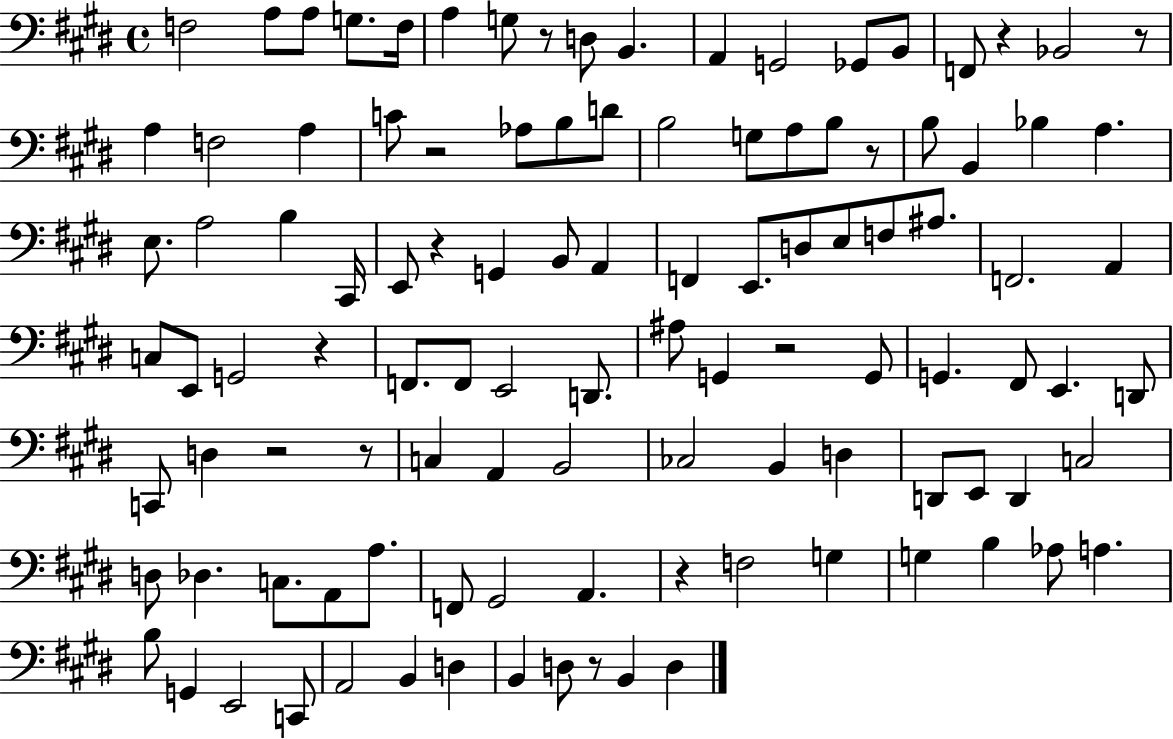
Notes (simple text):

F3/h A3/e A3/e G3/e. F3/s A3/q G3/e R/e D3/e B2/q. A2/q G2/h Gb2/e B2/e F2/e R/q Bb2/h R/e A3/q F3/h A3/q C4/e R/h Ab3/e B3/e D4/e B3/h G3/e A3/e B3/e R/e B3/e B2/q Bb3/q A3/q. E3/e. A3/h B3/q C#2/s E2/e R/q G2/q B2/e A2/q F2/q E2/e. D3/e E3/e F3/e A#3/e. F2/h. A2/q C3/e E2/e G2/h R/q F2/e. F2/e E2/h D2/e. A#3/e G2/q R/h G2/e G2/q. F#2/e E2/q. D2/e C2/e D3/q R/h R/e C3/q A2/q B2/h Cb3/h B2/q D3/q D2/e E2/e D2/q C3/h D3/e Db3/q. C3/e. A2/e A3/e. F2/e G#2/h A2/q. R/q F3/h G3/q G3/q B3/q Ab3/e A3/q. B3/e G2/q E2/h C2/e A2/h B2/q D3/q B2/q D3/e R/e B2/q D3/q